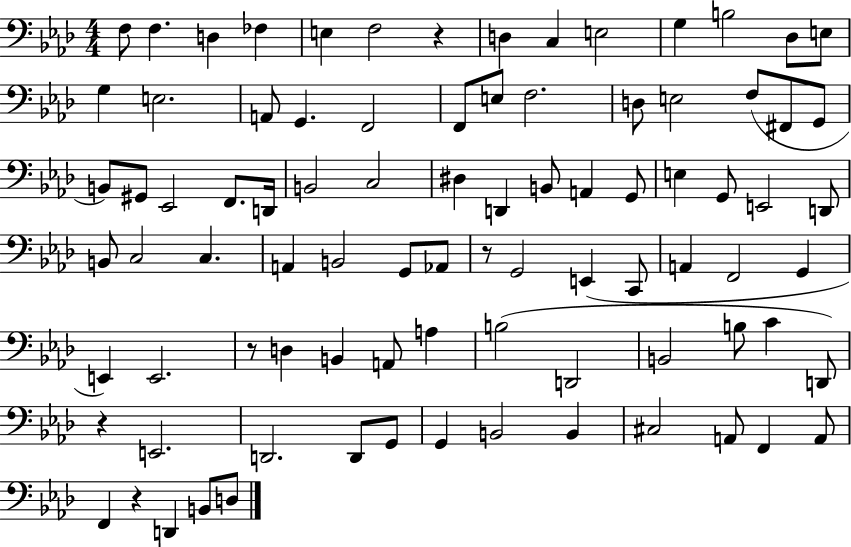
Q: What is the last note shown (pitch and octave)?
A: D3